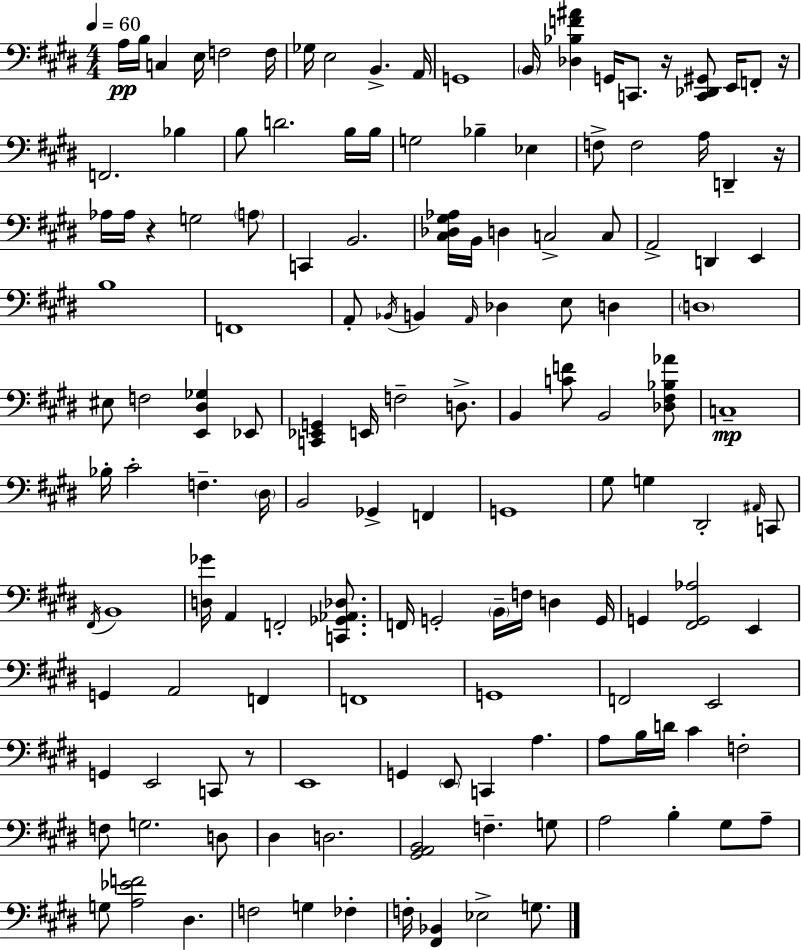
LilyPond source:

{
  \clef bass
  \numericTimeSignature
  \time 4/4
  \key e \major
  \tempo 4 = 60
  a16\pp b16 c4 e16 f2 f16 | ges16 e2 b,4.-> a,16 | g,1 | \parenthesize b,16 <des bes f' ais'>4 g,16 c,8. r16 <c, des, gis,>8 e,16 f,8-. r16 | \break f,2. bes4 | b8 d'2. b16 b16 | g2 bes4-- ees4 | f8-> f2 a16 d,4-- r16 | \break aes16 aes16 r4 g2 \parenthesize a8 | c,4 b,2. | <cis des gis aes>16 b,16 d4 c2-> c8 | a,2-> d,4 e,4 | \break b1 | f,1 | a,8-. \acciaccatura { bes,16 } b,4 \grace { a,16 } des4 e8 d4 | \parenthesize d1 | \break eis8 f2 <e, dis ges>4 ees,8 | <c, ees, g,>4 e,16 f2-- d8.-> | b,4 <c' f'>8 b,2 <des fis bes aes'>8 | c1--\mp | \break bes16-. cis'2-. f4.-- \parenthesize dis16 | b,2 ges,4-> f,4 | g,1 | gis8 g4 dis,2-. \grace { ais,16 } c,8 | \break \acciaccatura { fis,16 } b,1 | <d ges'>16 a,4 f,2-. <c, ges, aes, des>8. | f,16 g,2-. \parenthesize b,16-- f16 d4 g,16 | g,4 <fis, g, aes>2 e,4 | \break g,4 a,2 f,4 | f,1 | g,1 | f,2 e,2 | \break g,4 e,2 c,8 r8 | e,1 | g,4 \parenthesize e,8 c,4 a4. | a8 b16 d'16 cis'4 f2-. | \break f8 g2. d8 | dis4 d2. | <gis, a, b,>2 f4.-- g8 | a2 b4-. gis8 a8-- | \break g8 <a ees' f'>2 dis4. | f2 g4 fes4-. | f16-. <fis, bes,>4 ees2-> g8. | \bar "|."
}